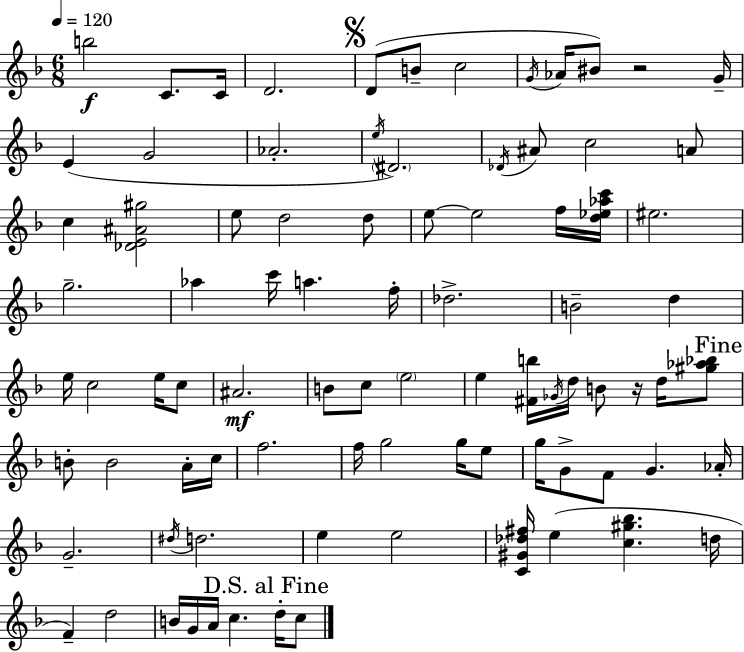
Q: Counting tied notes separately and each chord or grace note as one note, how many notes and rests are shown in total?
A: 86